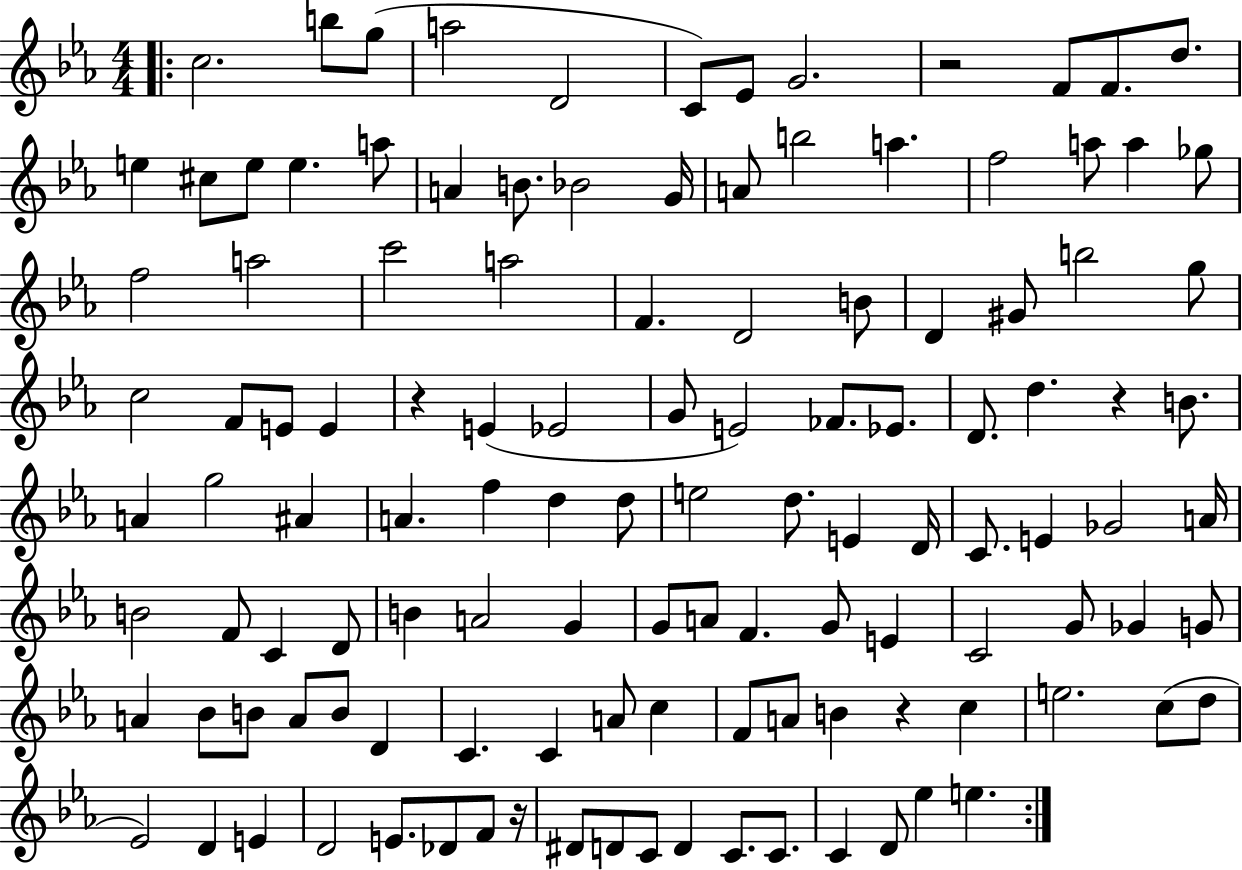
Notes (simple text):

C5/h. B5/e G5/e A5/h D4/h C4/e Eb4/e G4/h. R/h F4/e F4/e. D5/e. E5/q C#5/e E5/e E5/q. A5/e A4/q B4/e. Bb4/h G4/s A4/e B5/h A5/q. F5/h A5/e A5/q Gb5/e F5/h A5/h C6/h A5/h F4/q. D4/h B4/e D4/q G#4/e B5/h G5/e C5/h F4/e E4/e E4/q R/q E4/q Eb4/h G4/e E4/h Fb4/e. Eb4/e. D4/e. D5/q. R/q B4/e. A4/q G5/h A#4/q A4/q. F5/q D5/q D5/e E5/h D5/e. E4/q D4/s C4/e. E4/q Gb4/h A4/s B4/h F4/e C4/q D4/e B4/q A4/h G4/q G4/e A4/e F4/q. G4/e E4/q C4/h G4/e Gb4/q G4/e A4/q Bb4/e B4/e A4/e B4/e D4/q C4/q. C4/q A4/e C5/q F4/e A4/e B4/q R/q C5/q E5/h. C5/e D5/e Eb4/h D4/q E4/q D4/h E4/e. Db4/e F4/e R/s D#4/e D4/e C4/e D4/q C4/e. C4/e. C4/q D4/e Eb5/q E5/q.